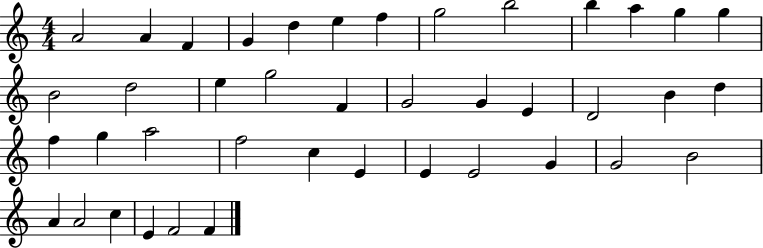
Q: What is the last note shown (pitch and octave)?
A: F4